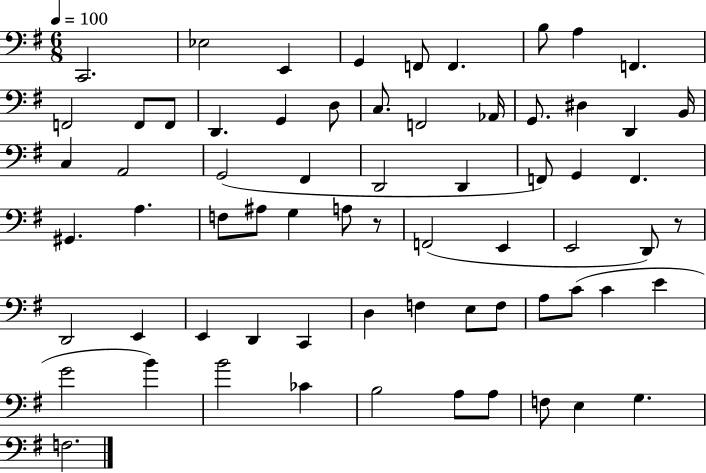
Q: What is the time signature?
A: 6/8